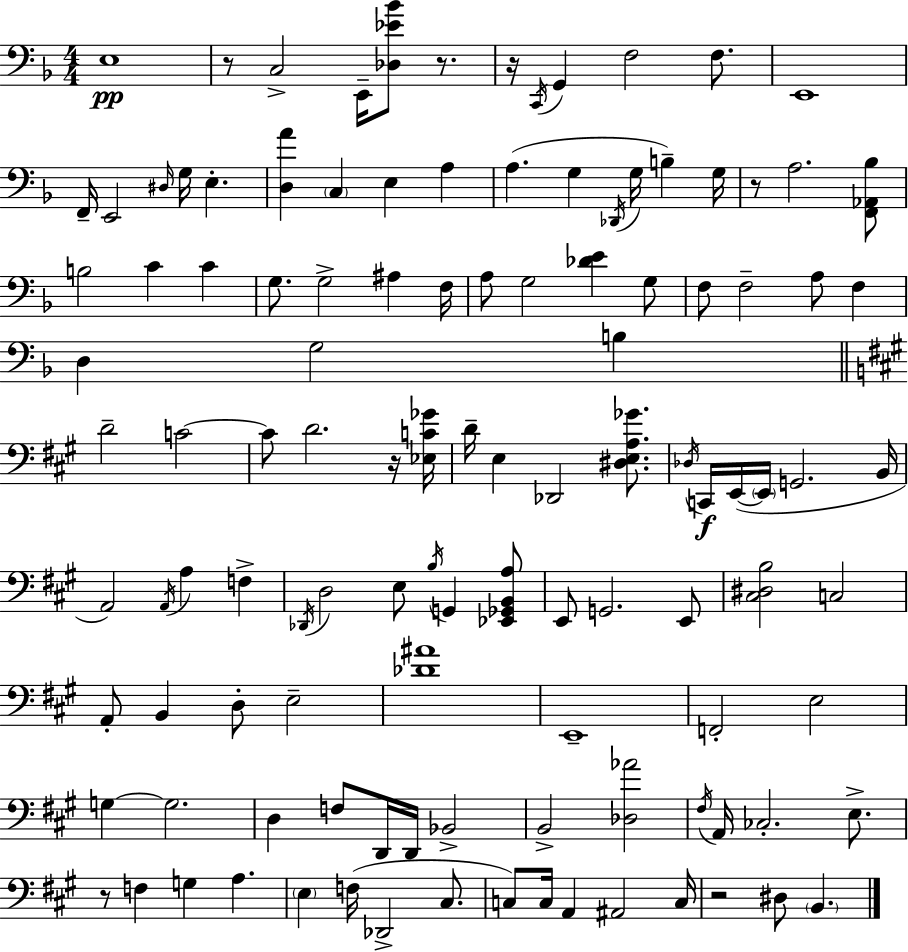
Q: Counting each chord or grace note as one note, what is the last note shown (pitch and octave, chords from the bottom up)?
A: B2